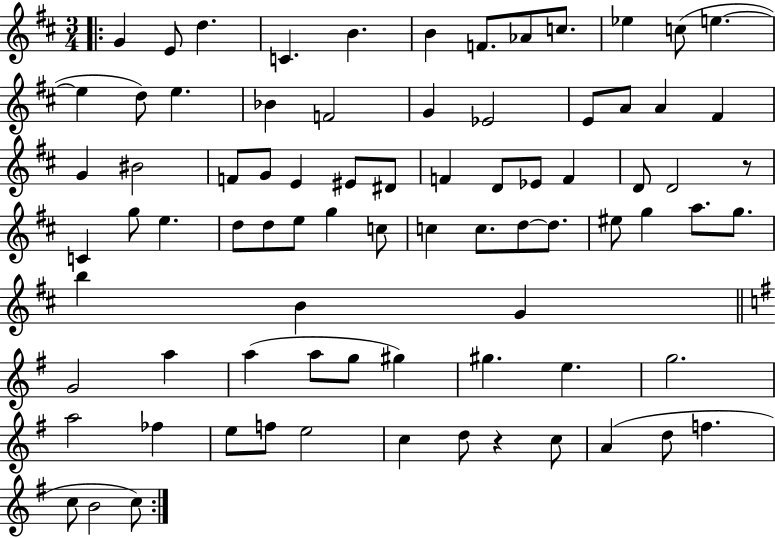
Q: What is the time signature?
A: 3/4